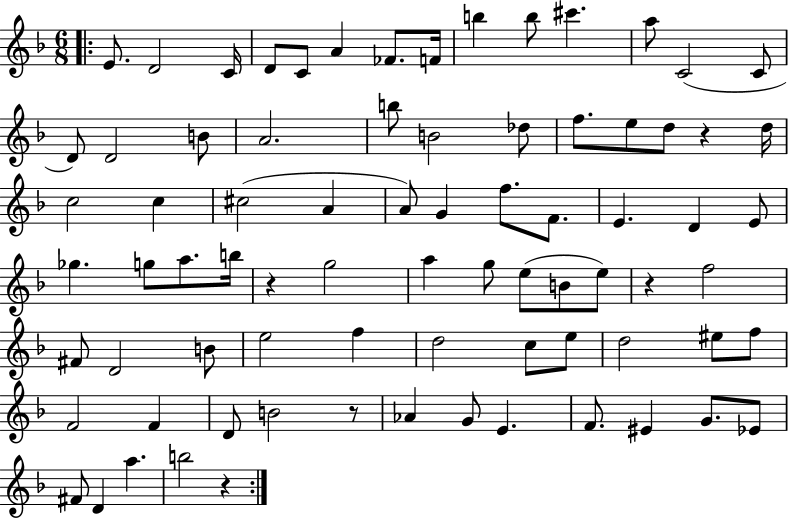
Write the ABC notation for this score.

X:1
T:
M:6/8
L:1/8
K:F
|: E3/2 D4 C/2 | D C A2 _F3/2 =F/2 | =b2 =b ^c'3 | a (C4 C |
D) D4 =B | A6 | =b =B4 _d | f3/2 e d z2 d/2 |
c4 c2 | (^c4 A2 | A) G2 f3/2 F3/2 | E3 D2 E |
_g3 =g a3/2 =b/2 | z2 g4 | a2 g (e =B e) | z2 f4 |
^F D4 =B | e4 f2 | d4 c e | d4 ^e f |
F4 F2 | D =B4 z | _A2 G E3 | F3/2 ^E2 G3/2 _E |
^F D2 a3 | =b4 z2 :|